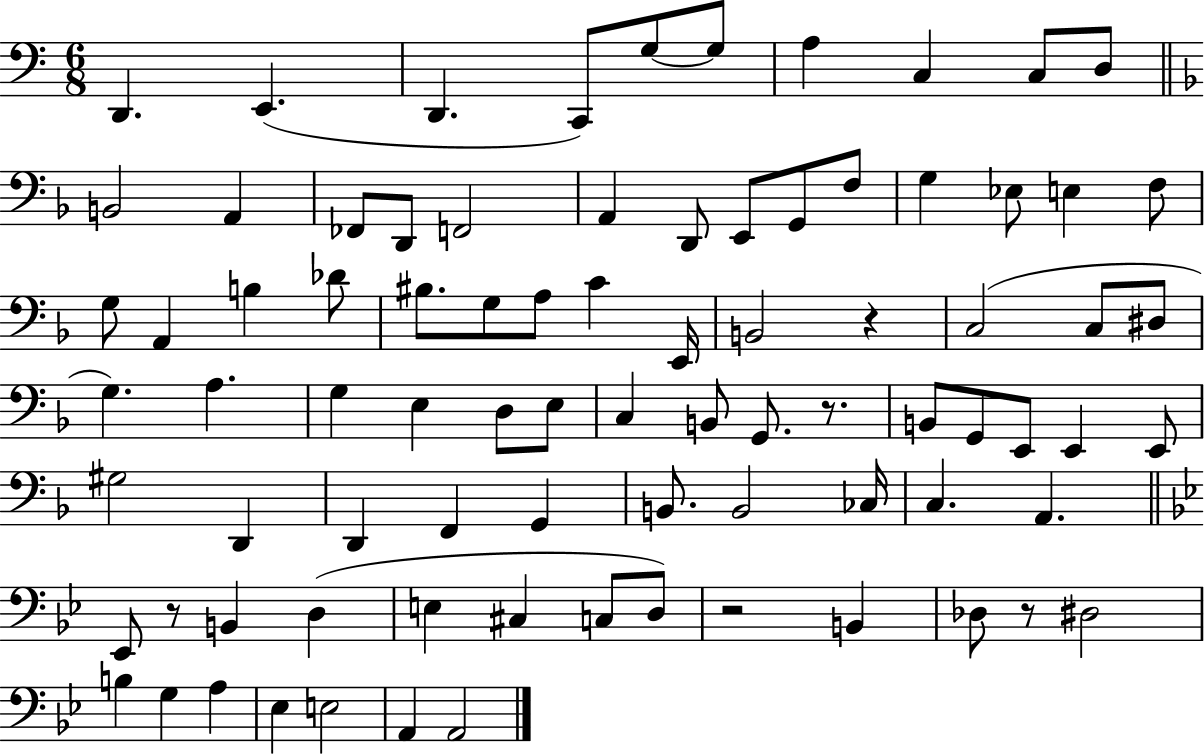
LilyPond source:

{
  \clef bass
  \numericTimeSignature
  \time 6/8
  \key c \major
  d,4. e,4.( | d,4. c,8) g8~ g8 | a4 c4 c8 d8 | \bar "||" \break \key f \major b,2 a,4 | fes,8 d,8 f,2 | a,4 d,8 e,8 g,8 f8 | g4 ees8 e4 f8 | \break g8 a,4 b4 des'8 | bis8. g8 a8 c'4 e,16 | b,2 r4 | c2( c8 dis8 | \break g4.) a4. | g4 e4 d8 e8 | c4 b,8 g,8. r8. | b,8 g,8 e,8 e,4 e,8 | \break gis2 d,4 | d,4 f,4 g,4 | b,8. b,2 ces16 | c4. a,4. | \break \bar "||" \break \key bes \major ees,8 r8 b,4 d4( | e4 cis4 c8 d8) | r2 b,4 | des8 r8 dis2 | \break b4 g4 a4 | ees4 e2 | a,4 a,2 | \bar "|."
}